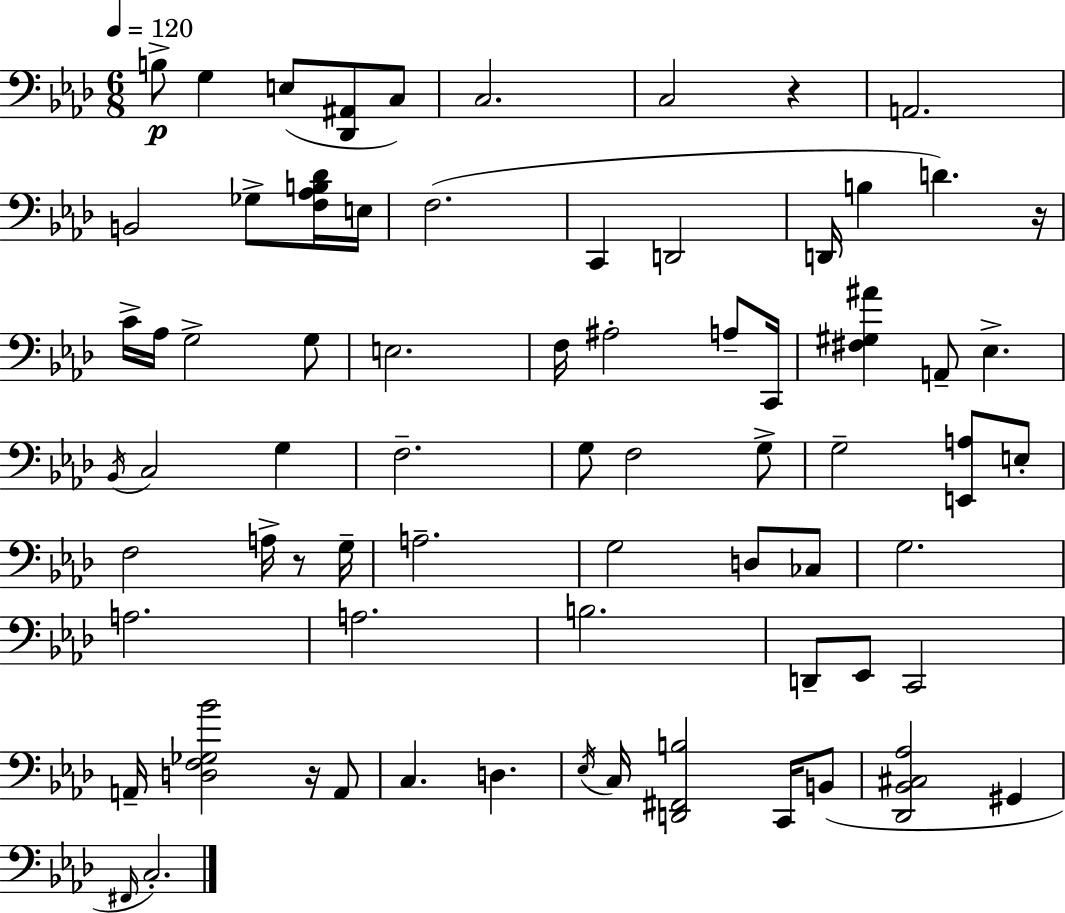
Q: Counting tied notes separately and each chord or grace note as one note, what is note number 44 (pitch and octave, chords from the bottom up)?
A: A3